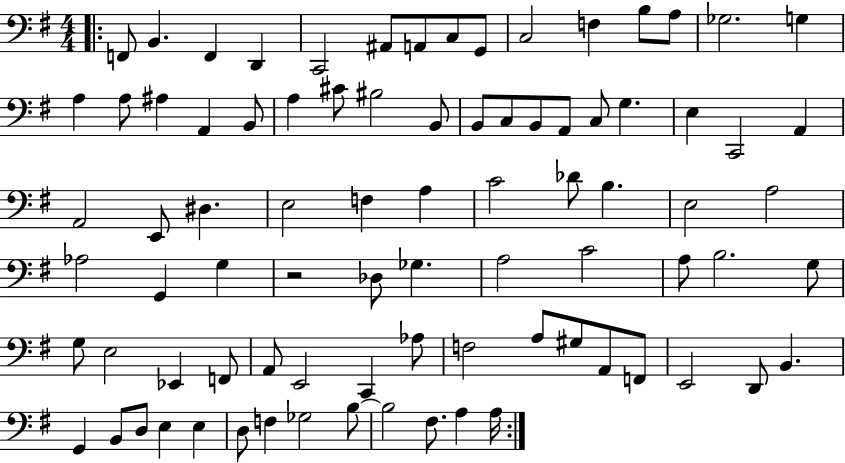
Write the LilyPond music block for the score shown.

{
  \clef bass
  \numericTimeSignature
  \time 4/4
  \key g \major
  \repeat volta 2 { \bar ".|:" f,8 b,4. f,4 d,4 | c,2 ais,8 a,8 c8 g,8 | c2 f4 b8 a8 | ges2. g4 | \break a4 a8 ais4 a,4 b,8 | a4 cis'8 bis2 b,8 | b,8 c8 b,8 a,8 c8 g4. | e4 c,2 a,4 | \break a,2 e,8 dis4. | e2 f4 a4 | c'2 des'8 b4. | e2 a2 | \break aes2 g,4 g4 | r2 des8 ges4. | a2 c'2 | a8 b2. g8 | \break g8 e2 ees,4 f,8 | a,8 e,2 c,4 aes8 | f2 a8 gis8 a,8 f,8 | e,2 d,8 b,4. | \break g,4 b,8 d8 e4 e4 | d8 f4 ges2 b8~ | b2 fis8. a4 a16 | }
}